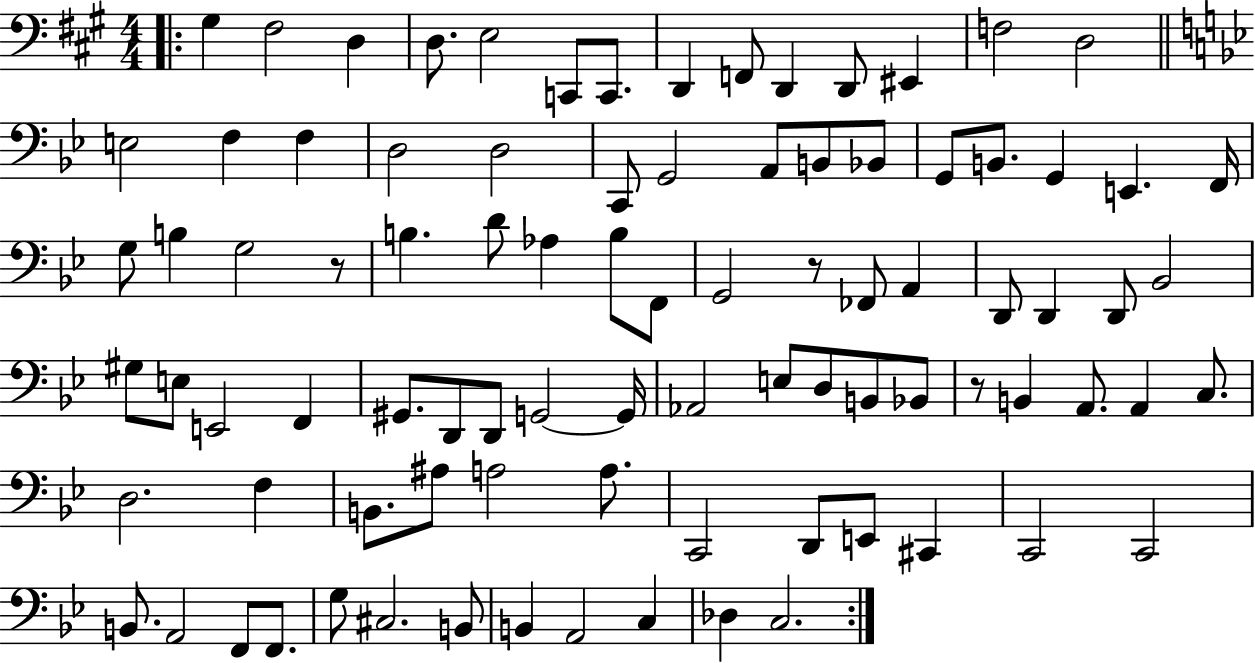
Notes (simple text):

G#3/q F#3/h D3/q D3/e. E3/h C2/e C2/e. D2/q F2/e D2/q D2/e E#2/q F3/h D3/h E3/h F3/q F3/q D3/h D3/h C2/e G2/h A2/e B2/e Bb2/e G2/e B2/e. G2/q E2/q. F2/s G3/e B3/q G3/h R/e B3/q. D4/e Ab3/q B3/e F2/e G2/h R/e Fb2/e A2/q D2/e D2/q D2/e Bb2/h G#3/e E3/e E2/h F2/q G#2/e. D2/e D2/e G2/h G2/s Ab2/h E3/e D3/e B2/e Bb2/e R/e B2/q A2/e. A2/q C3/e. D3/h. F3/q B2/e. A#3/e A3/h A3/e. C2/h D2/e E2/e C#2/q C2/h C2/h B2/e. A2/h F2/e F2/e. G3/e C#3/h. B2/e B2/q A2/h C3/q Db3/q C3/h.